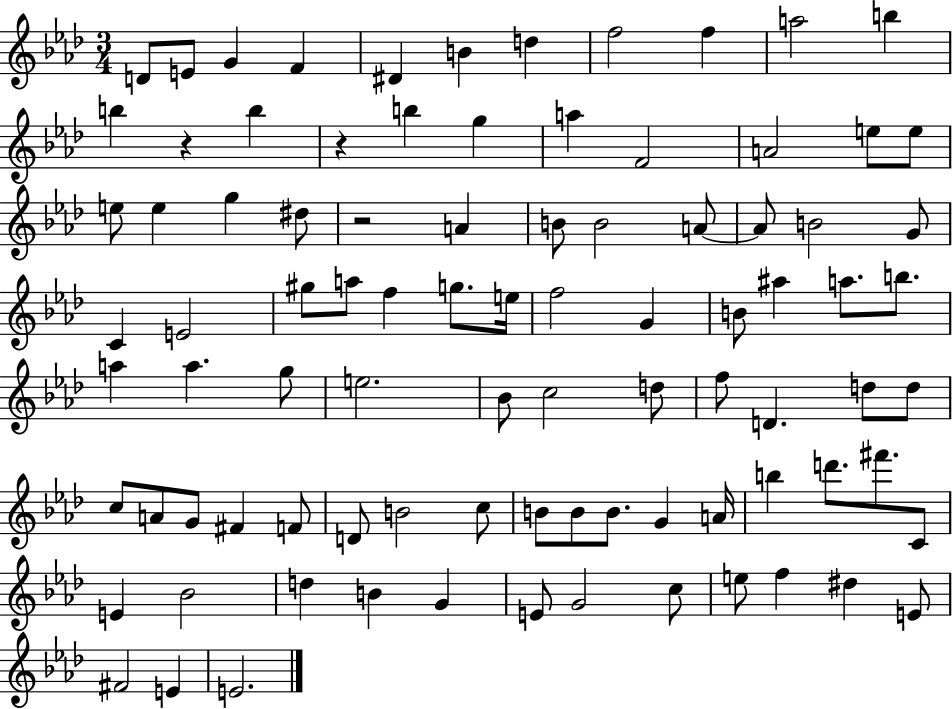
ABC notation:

X:1
T:
M:3/4
L:1/8
K:Ab
=D =E G2 F2 | ^D2 =B2 =d2 | f4 f2 | =a4 =b2 |
=b2 z2 =b2 | z2 =b2 g2 | =a2 F4 | =A4 =e =e |
=e =e2 g2 ^d | z4 =A2 | =B =B4 =A- | =A =B4 G |
C2 =E4 | ^g =a f2 =g3/2 =e/2 | f4 G2 | =B ^a2 =a3/2 =b3/2 |
=a2 =a3 g | =e6 | B c4 =d | f =D3 =d =d |
c =A G ^F2 =F | =D =B4 c | =B =B =B3/2 G2 =A/2 | =b2 =d'3/2 ^f'3/2 C |
=E2 B4 | =d2 =B2 G2 | =E G4 c | =e f2 ^d2 =E |
^F4 =E2 | =E6 |]